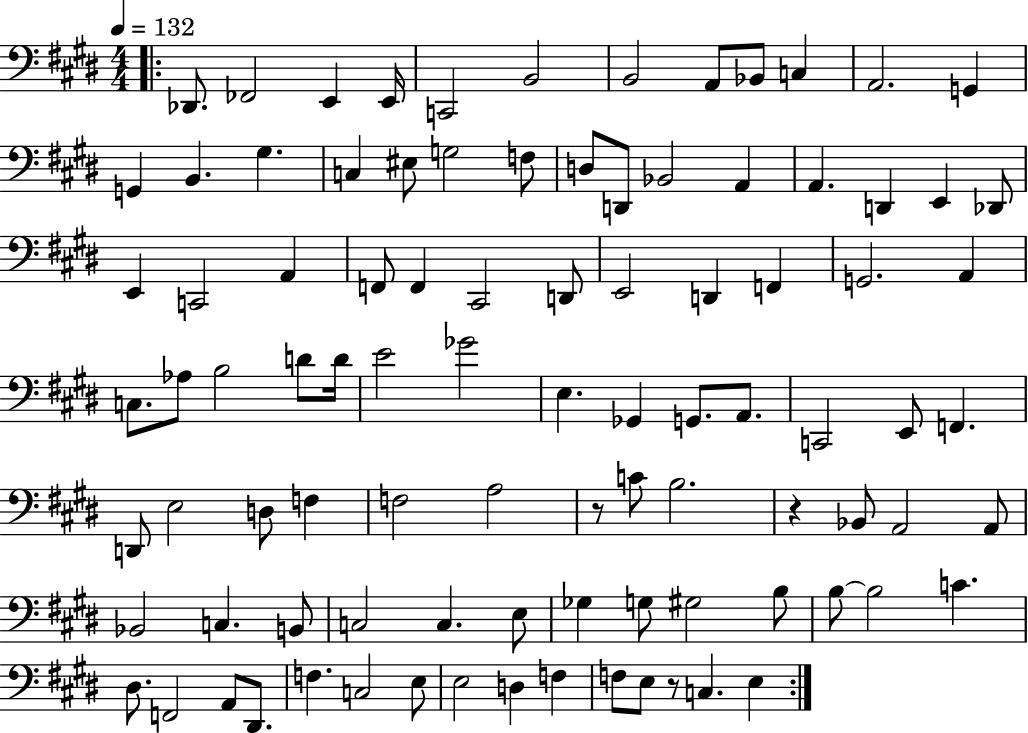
X:1
T:
M:4/4
L:1/8
Q:1/4=132
K:E clef=bass
|: _D,,3/2 _F,,4 E,,2 E,,/2 | =C,,4 B,,4 | B,,4 A,, _B,, =C,2 | A,,6 =G,,2 |
=G,,2 B,,3 ^G,3 | =C,2 ^E, =G,4 =F, | =D, =D,, _B,,4 A,,2 | A,,3 =D,,2 E,,2 _D,, |
E,,2 =C,,4 A,,2 | =F,, =F,,2 C,,4 =D,, | E,,4 =D,,2 =F,,2 | =G,,6 A,,2 |
=C,3/2 _A, B,4 =D =D/2 | E4 _G4 | E,3 _G,,2 =G,,3/2 A,,3/2 | =C,,4 E,, =F,,3 |
=D,, E,4 =D, =F,2 | =F,4 A,4 | z =C B,6 | z2 _B,, A,,4 A,, |
_B,,4 =C,3 =B,, | =C,4 =C,3 E, | _G,2 =G, ^G,4 B, | B,- B,4 =C3 |
D,3/2 =F,,4 A,, D,,3/2 | =F,3 =C,4 E, | E,4 =D,2 =F,2 | =F, E, z =C,3 E,2 :|